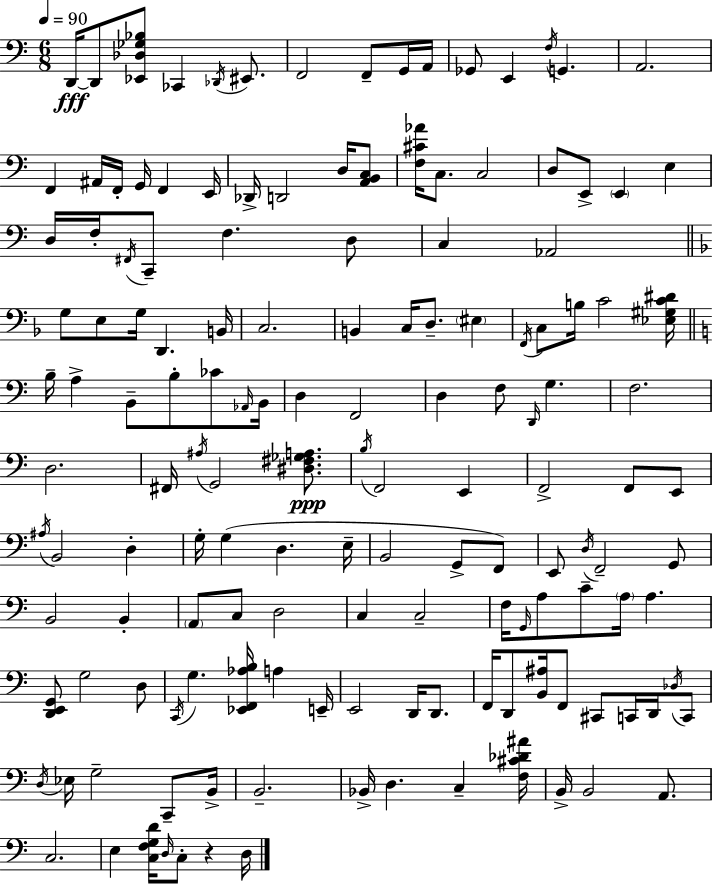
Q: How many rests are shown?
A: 1